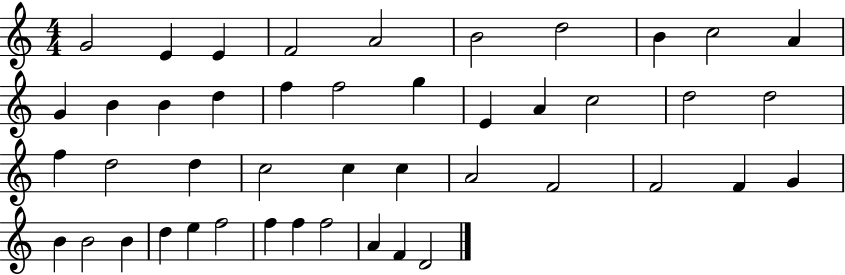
X:1
T:
M:4/4
L:1/8
K:C
G4 E2 E2 | F4 A4 | B4 d4 | B2 c4 A2 |
G2 B2 B2 d2 | f2 f4 g2 | E2 A2 c4 | d4 d4 |
f2 d4 d2 | c4 c2 c2 | A4 F4 | F4 F2 G2 |
B2 B4 B2 | d2 e2 f4 | f2 f2 f4 | A2 F2 D4 |]